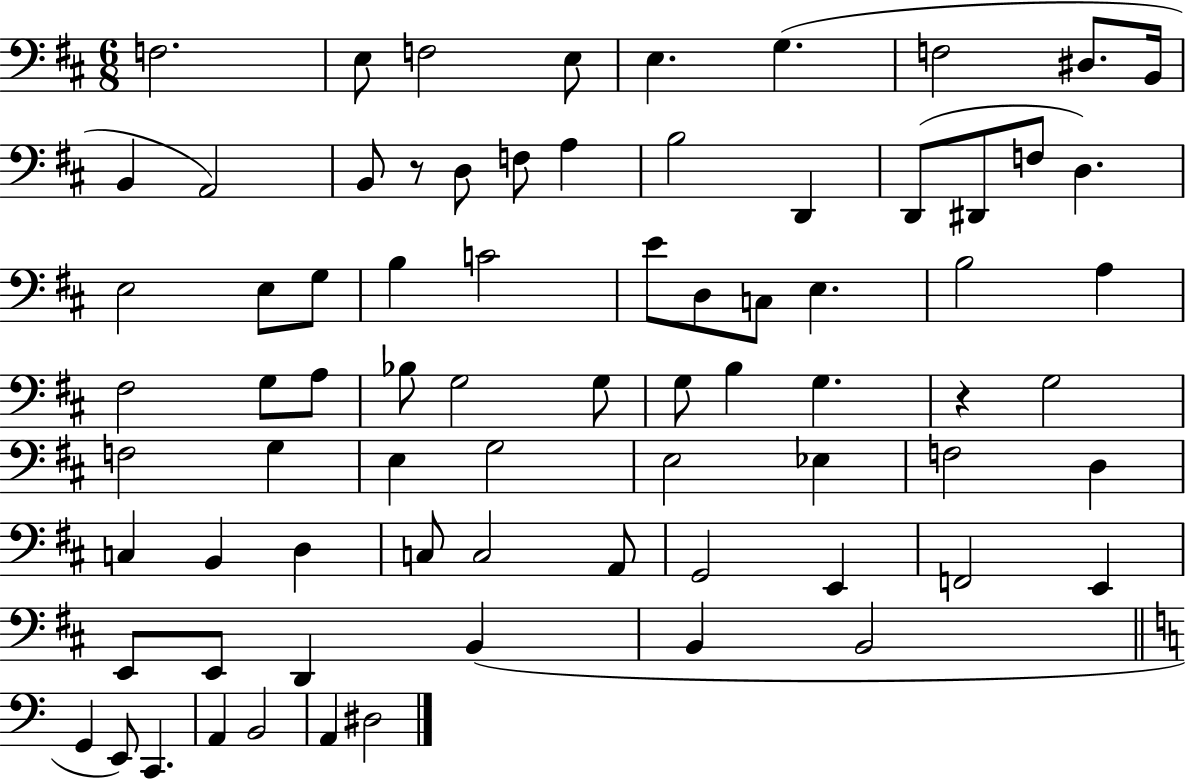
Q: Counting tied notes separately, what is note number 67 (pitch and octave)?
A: G2